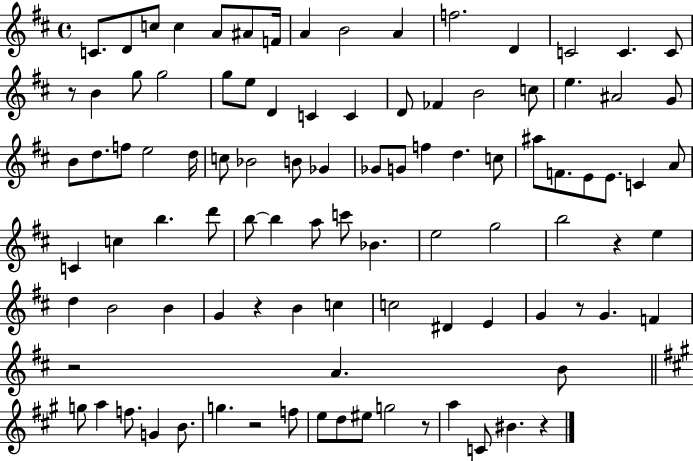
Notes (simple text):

C4/e. D4/e C5/e C5/q A4/e A#4/e F4/s A4/q B4/h A4/q F5/h. D4/q C4/h C4/q. C4/e R/e B4/q G5/e G5/h G5/e E5/e D4/q C4/q C4/q D4/e Fb4/q B4/h C5/e E5/q. A#4/h G4/e B4/e D5/e. F5/e E5/h D5/s C5/e Bb4/h B4/e Gb4/q Gb4/e G4/e F5/q D5/q. C5/e A#5/e F4/e. E4/e E4/e. C4/q A4/e C4/q C5/q B5/q. D6/e B5/e B5/q A5/e C6/e Bb4/q. E5/h G5/h B5/h R/q E5/q D5/q B4/h B4/q G4/q R/q B4/q C5/q C5/h D#4/q E4/q G4/q R/e G4/q. F4/q R/h A4/q. B4/e G5/e A5/q F5/e. G4/q B4/e. G5/q. R/h F5/e E5/e D5/e E#5/e G5/h R/e A5/q C4/e B#4/q. R/q